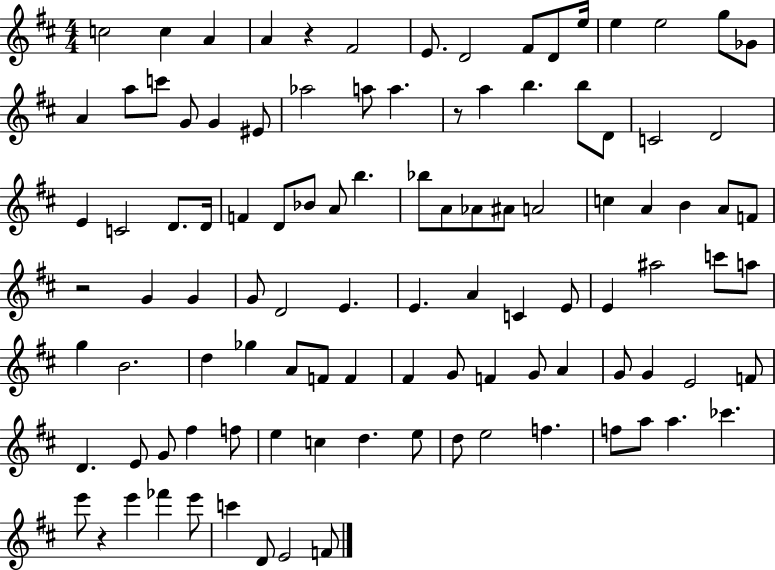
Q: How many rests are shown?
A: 4